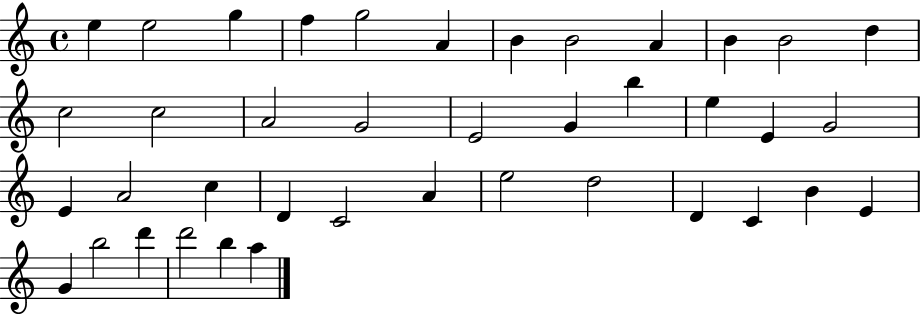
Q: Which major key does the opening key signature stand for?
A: C major